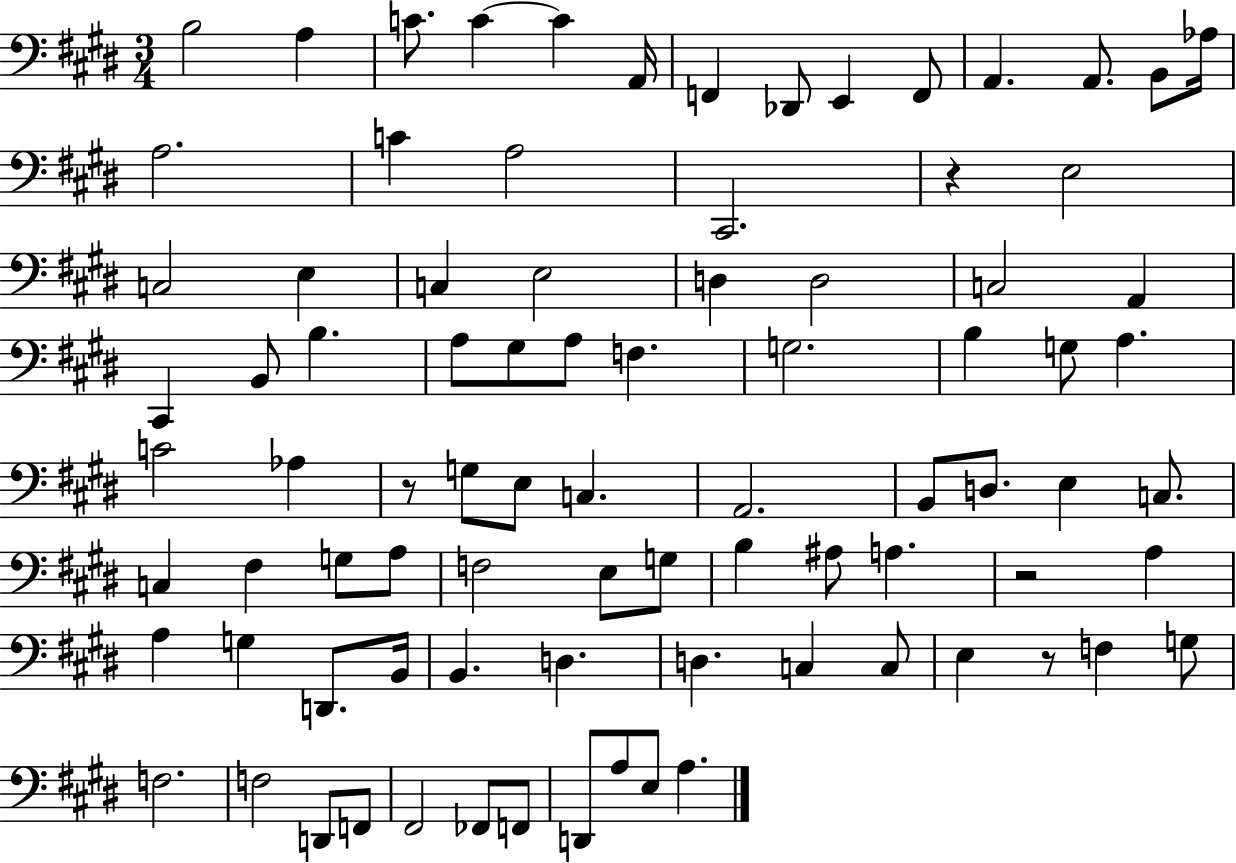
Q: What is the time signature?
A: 3/4